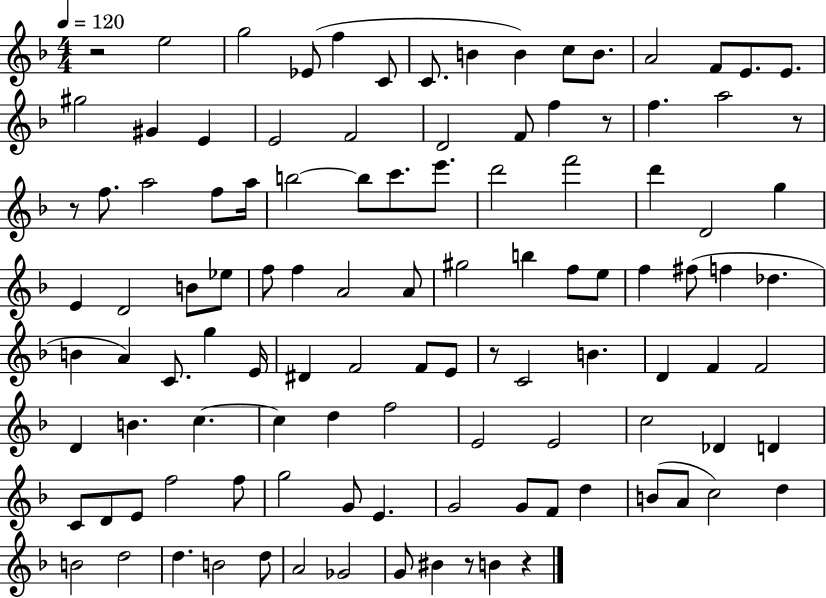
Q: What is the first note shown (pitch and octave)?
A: E5